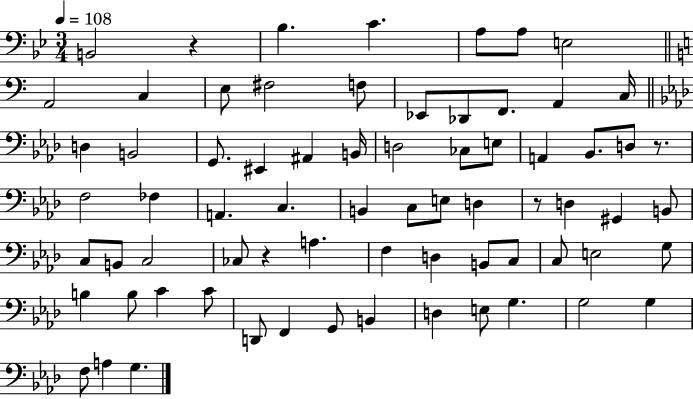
X:1
T:
M:3/4
L:1/8
Q:1/4=108
K:Bb clef=bass
=B,,4 z2 | B,3 C3 | A, A, =E,4 ||
K:C clef=bass
A,,4 C,2 | E, ^F,4 =F, | _E,, _D,, F,,3/2 A,,2 C,/2 ||
K:Ab clef=bass
=D,2 =B,,4 | G,,3/2 ^E,,2 ^A,,2 =B,,/2 | =D,4 _C, =E, | =A,,2 B,,3/2 =D, z3/2 |
F,4 _F,2 | =A,,3 C,3 | =B,,2 C, =E, =D,2 | z =D,2 ^G,,2 =B,, |
C, =B,, C,4 | _C, z2 =A,3 | F,2 =D,2 =B,, C, | C, =E,4 G, |
=B,2 =B, C2 C | =D,, F,,2 G,, =B,,2 | =D,2 =E, G,3 | G,4 G,2 |
F, =A,2 G,3 |]